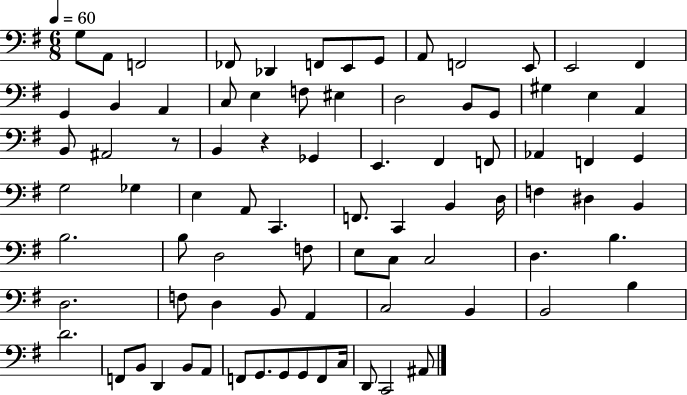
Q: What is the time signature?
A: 6/8